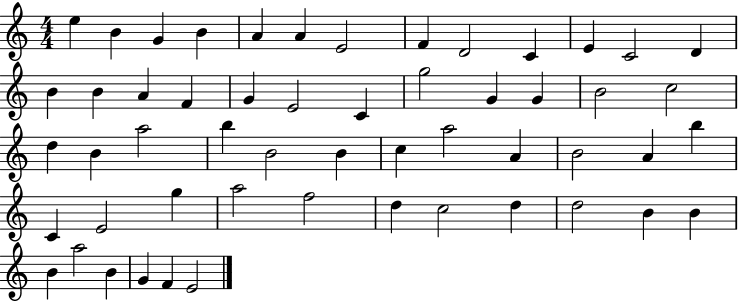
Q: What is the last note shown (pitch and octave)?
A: E4